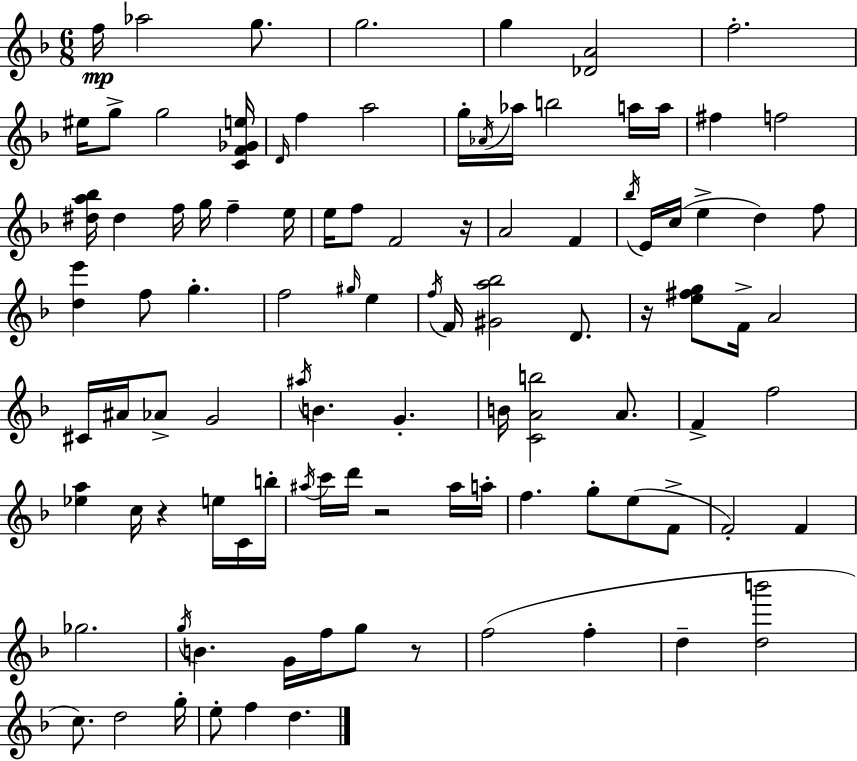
X:1
T:
M:6/8
L:1/8
K:F
!mp!f/2 _a4 g3/2 | g6 | g2 [_DA]4 | .f6 |
^e/2 !accent!g g4 [CF_G=e]/2 | {D/2} f2 a4 | .g/2 {/_A/2} _a/2 =b4 =a/2 =a/2 | ^f2 =f4 |
[^dab]/2 ^d2 f/2 g/2 !tenuto!f2 e/2 | e/2 f F4 z/2 | A4 F2 | {/b/2} E/2 (c/2 !accent!e2 d2) f |
[de']2 f .g3 | f4 {^g/2} e2 | {/f/2} F/2 [^Gab]4 D3/2 | z/2 [e^fg] !accent!=F/2 A4 |
^C/2 ^A/2 !accent!_A G4 | {/^a/2} =B3 .G3 | =B/2 [CA=b]4 A3/2 | !accent!F2 f4 |
[_ea]2 c/2 z2 =e/2 C/2 .=b/2 | {/^a/2} c'/2 d'/2 z4 ^a/2 .=a/2 | f3 .g (e !accent!F | .F4) F2 |
_g6 | {/g/2} =B3 G/2 f/2 g z | (f4 .f2 | !tenuto!d2 [d=b']4 |
c3/2) d4 .g/2 | .e f2 d3 |]